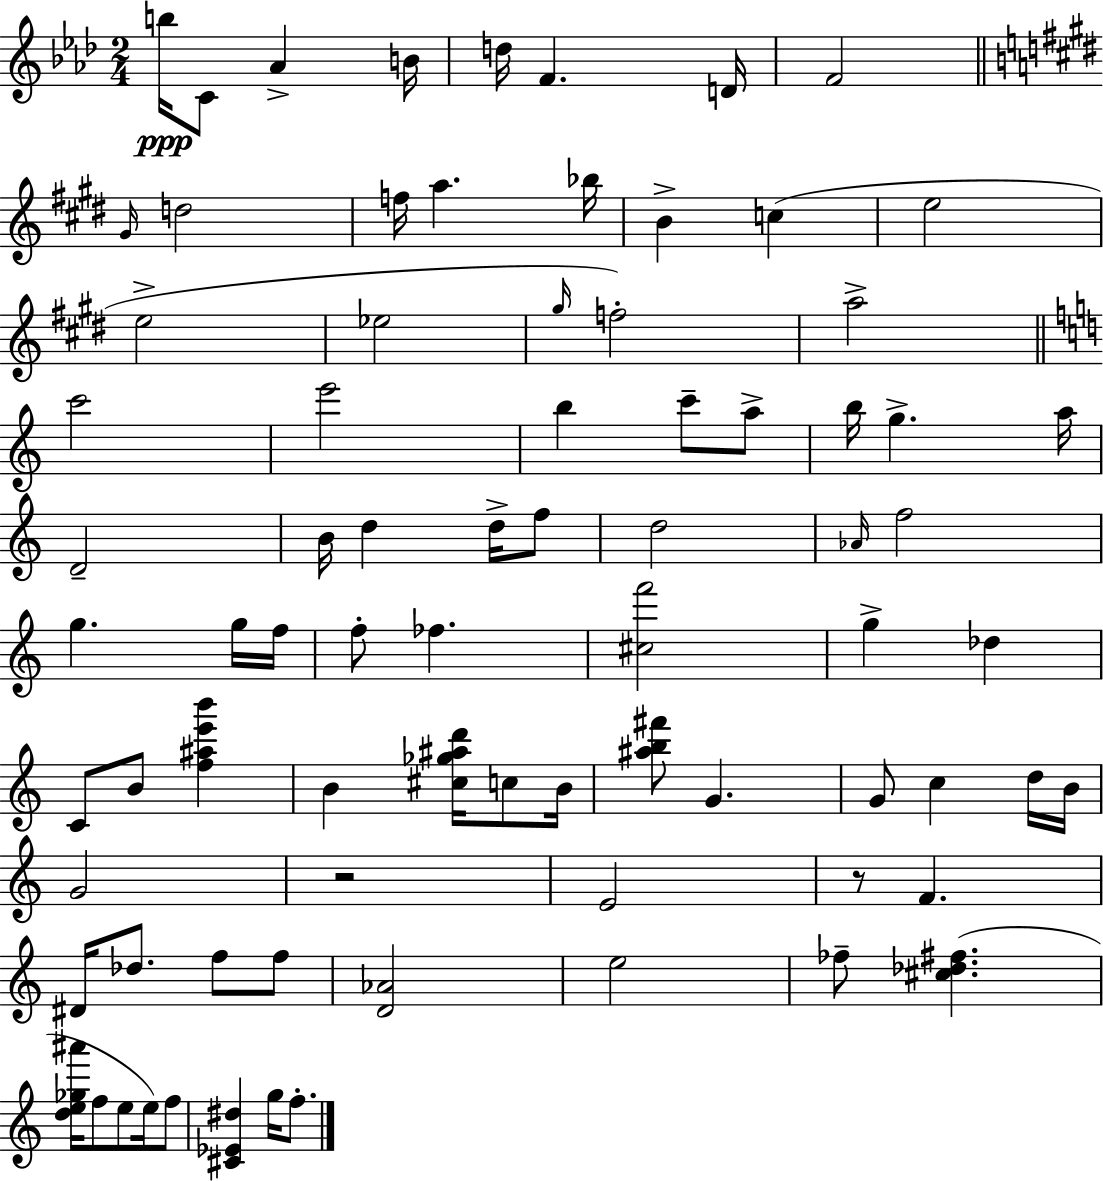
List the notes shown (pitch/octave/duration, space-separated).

B5/s C4/e Ab4/q B4/s D5/s F4/q. D4/s F4/h {G#4/s} D5/h F5/s A5/q. Bb5/s B4/q C5/q E5/h E5/h Eb5/h {G#5/s} F5/h A5/h C6/h E6/h B5/q C6/e A5/e B5/s G5/q. A5/s D4/h B4/s D5/q D5/s F5/e D5/h {Ab4/s} F5/h G5/q. G5/s F5/s F5/e Fb5/q. [C#5,F6]/h G5/q Db5/q C4/e B4/e [F5,A#5,E6,B6]/q B4/q [C#5,Gb5,A#5,D6]/s C5/e B4/s [A#5,B5,F#6]/e G4/q. G4/e C5/q D5/s B4/s G4/h R/h E4/h R/e F4/q. D#4/s Db5/e. F5/e F5/e [D4,Ab4]/h E5/h Fb5/e [C#5,Db5,F#5]/q. [D5,E5,Gb5,A#6]/s F5/e E5/e E5/s F5/e [C#4,Eb4,D#5]/q G5/s F5/e.